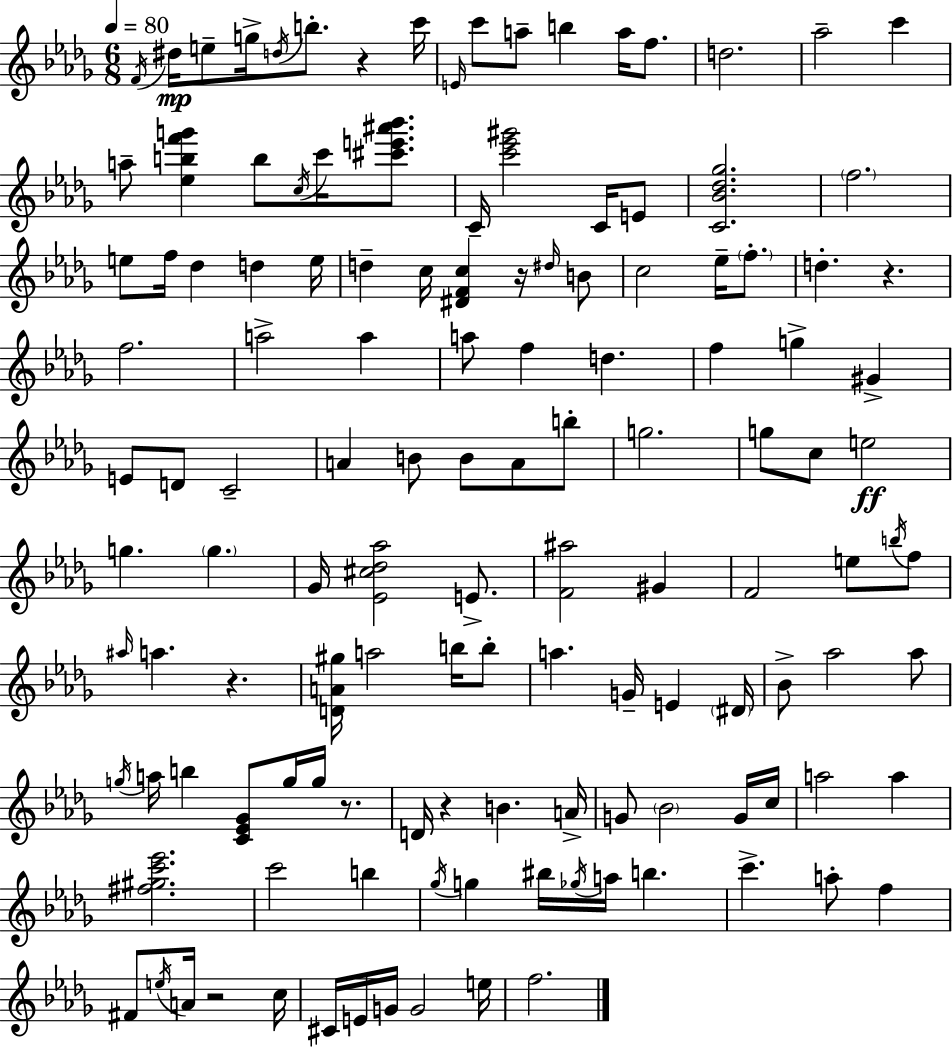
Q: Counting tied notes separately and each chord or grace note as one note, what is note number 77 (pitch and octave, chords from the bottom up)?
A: [D4,A4,G#5]